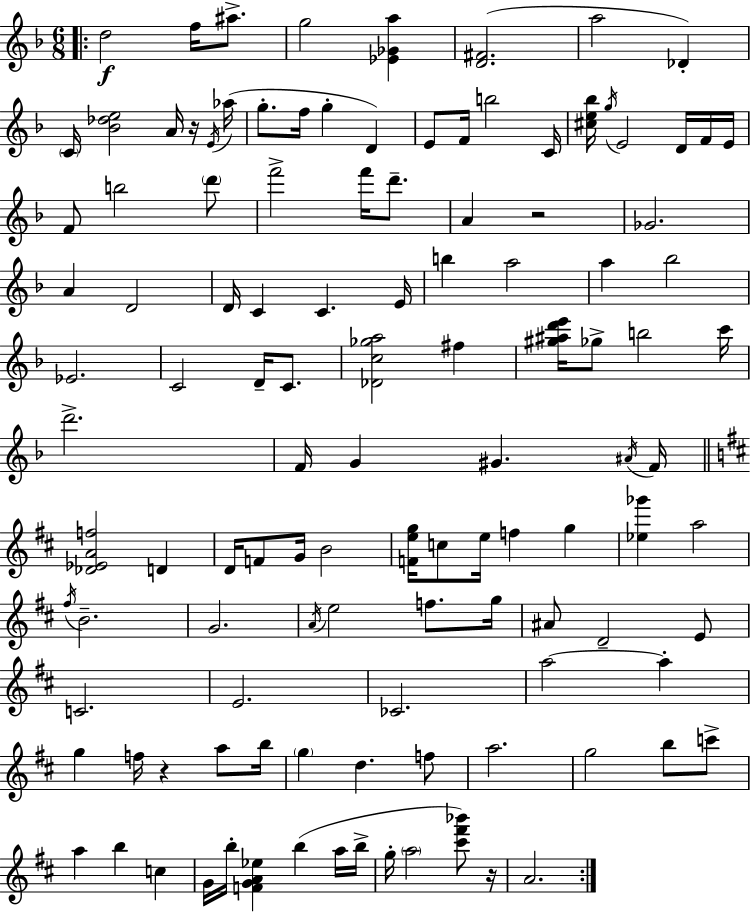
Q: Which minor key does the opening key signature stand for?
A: D minor